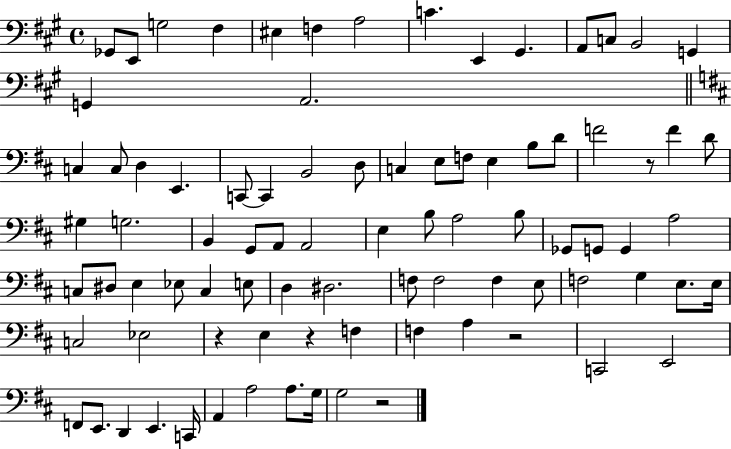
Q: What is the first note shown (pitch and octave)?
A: Gb2